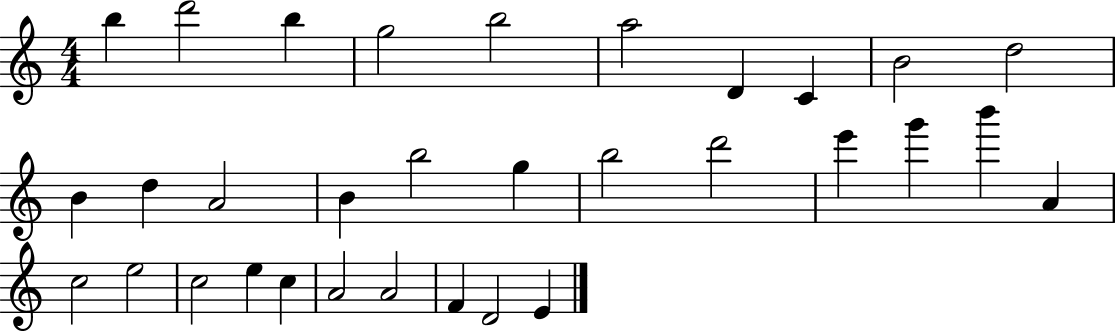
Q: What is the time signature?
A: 4/4